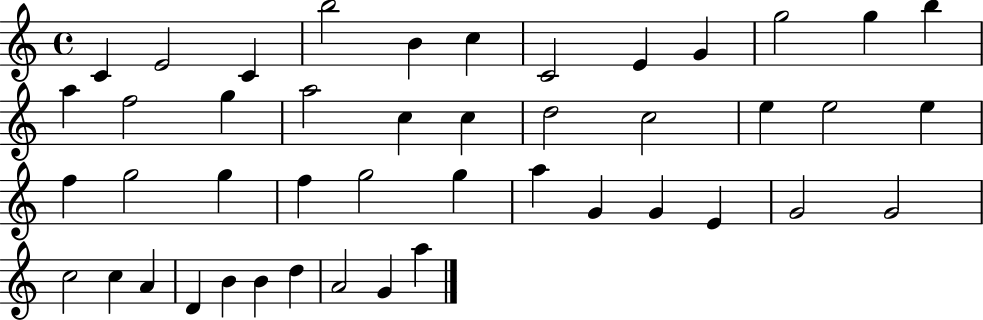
C4/q E4/h C4/q B5/h B4/q C5/q C4/h E4/q G4/q G5/h G5/q B5/q A5/q F5/h G5/q A5/h C5/q C5/q D5/h C5/h E5/q E5/h E5/q F5/q G5/h G5/q F5/q G5/h G5/q A5/q G4/q G4/q E4/q G4/h G4/h C5/h C5/q A4/q D4/q B4/q B4/q D5/q A4/h G4/q A5/q